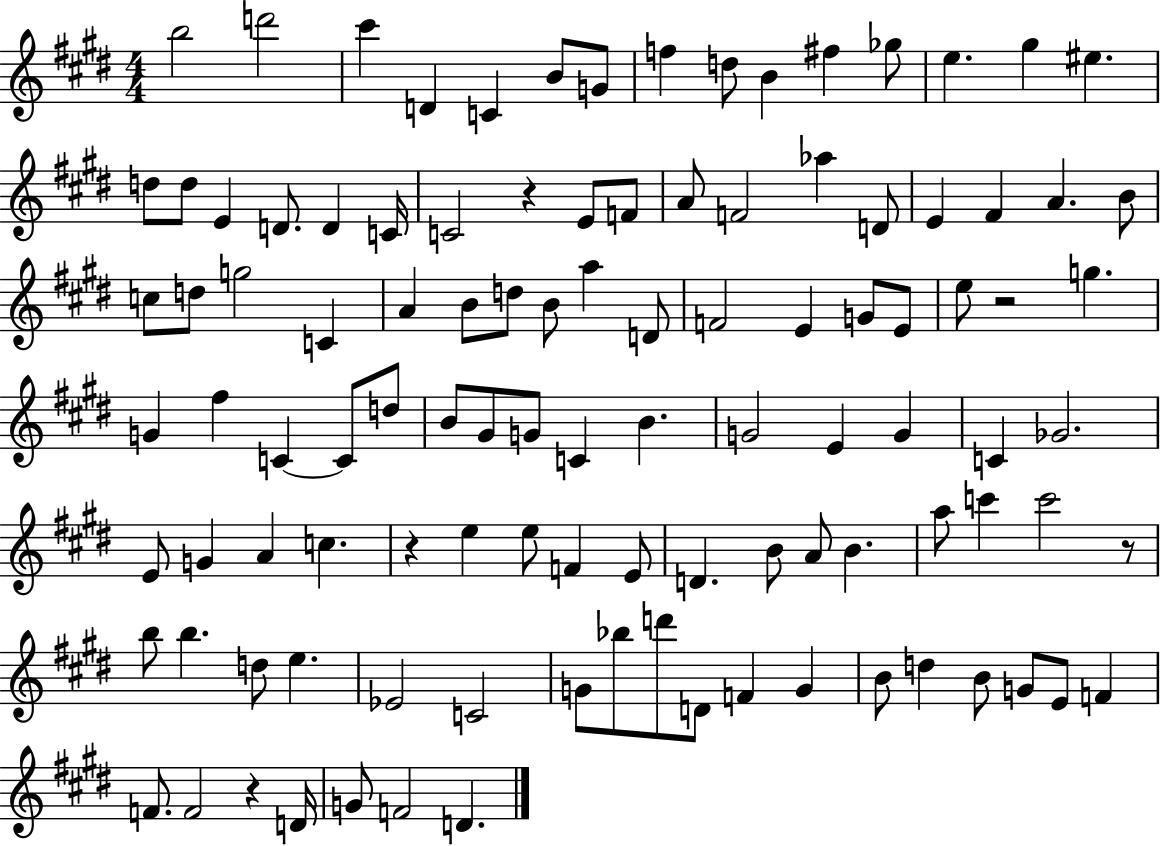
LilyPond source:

{
  \clef treble
  \numericTimeSignature
  \time 4/4
  \key e \major
  b''2 d'''2 | cis'''4 d'4 c'4 b'8 g'8 | f''4 d''8 b'4 fis''4 ges''8 | e''4. gis''4 eis''4. | \break d''8 d''8 e'4 d'8. d'4 c'16 | c'2 r4 e'8 f'8 | a'8 f'2 aes''4 d'8 | e'4 fis'4 a'4. b'8 | \break c''8 d''8 g''2 c'4 | a'4 b'8 d''8 b'8 a''4 d'8 | f'2 e'4 g'8 e'8 | e''8 r2 g''4. | \break g'4 fis''4 c'4~ c'8 d''8 | b'8 gis'8 g'8 c'4 b'4. | g'2 e'4 g'4 | c'4 ges'2. | \break e'8 g'4 a'4 c''4. | r4 e''4 e''8 f'4 e'8 | d'4. b'8 a'8 b'4. | a''8 c'''4 c'''2 r8 | \break b''8 b''4. d''8 e''4. | ees'2 c'2 | g'8 bes''8 d'''8 d'8 f'4 g'4 | b'8 d''4 b'8 g'8 e'8 f'4 | \break f'8. f'2 r4 d'16 | g'8 f'2 d'4. | \bar "|."
}